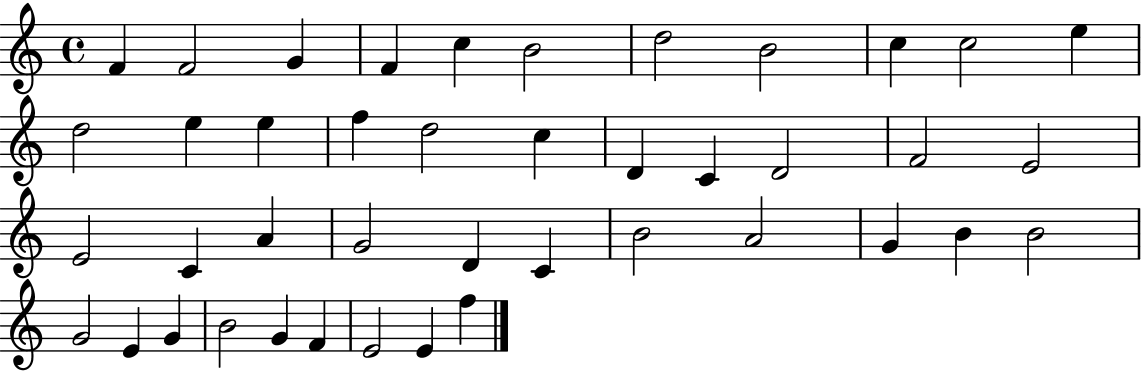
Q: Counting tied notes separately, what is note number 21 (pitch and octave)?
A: F4